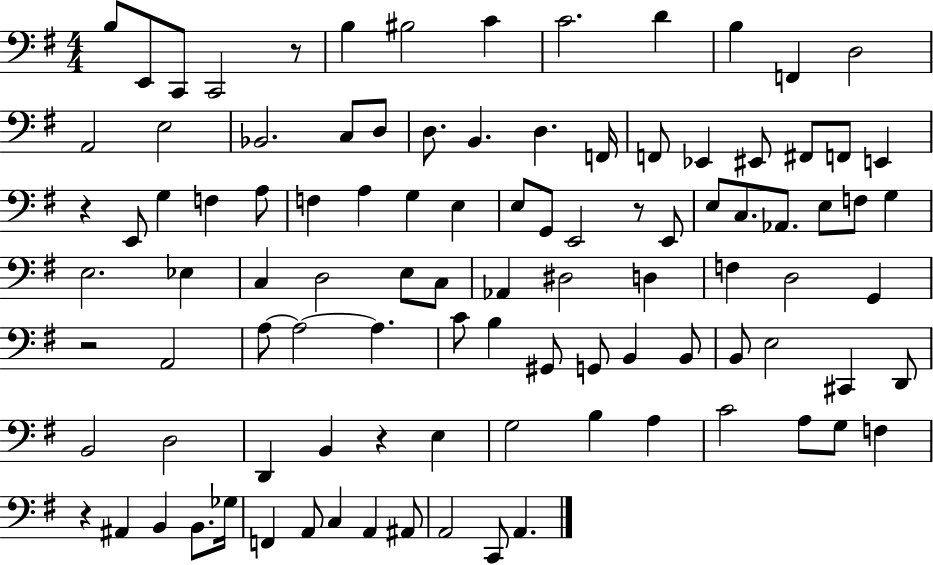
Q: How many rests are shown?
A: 6